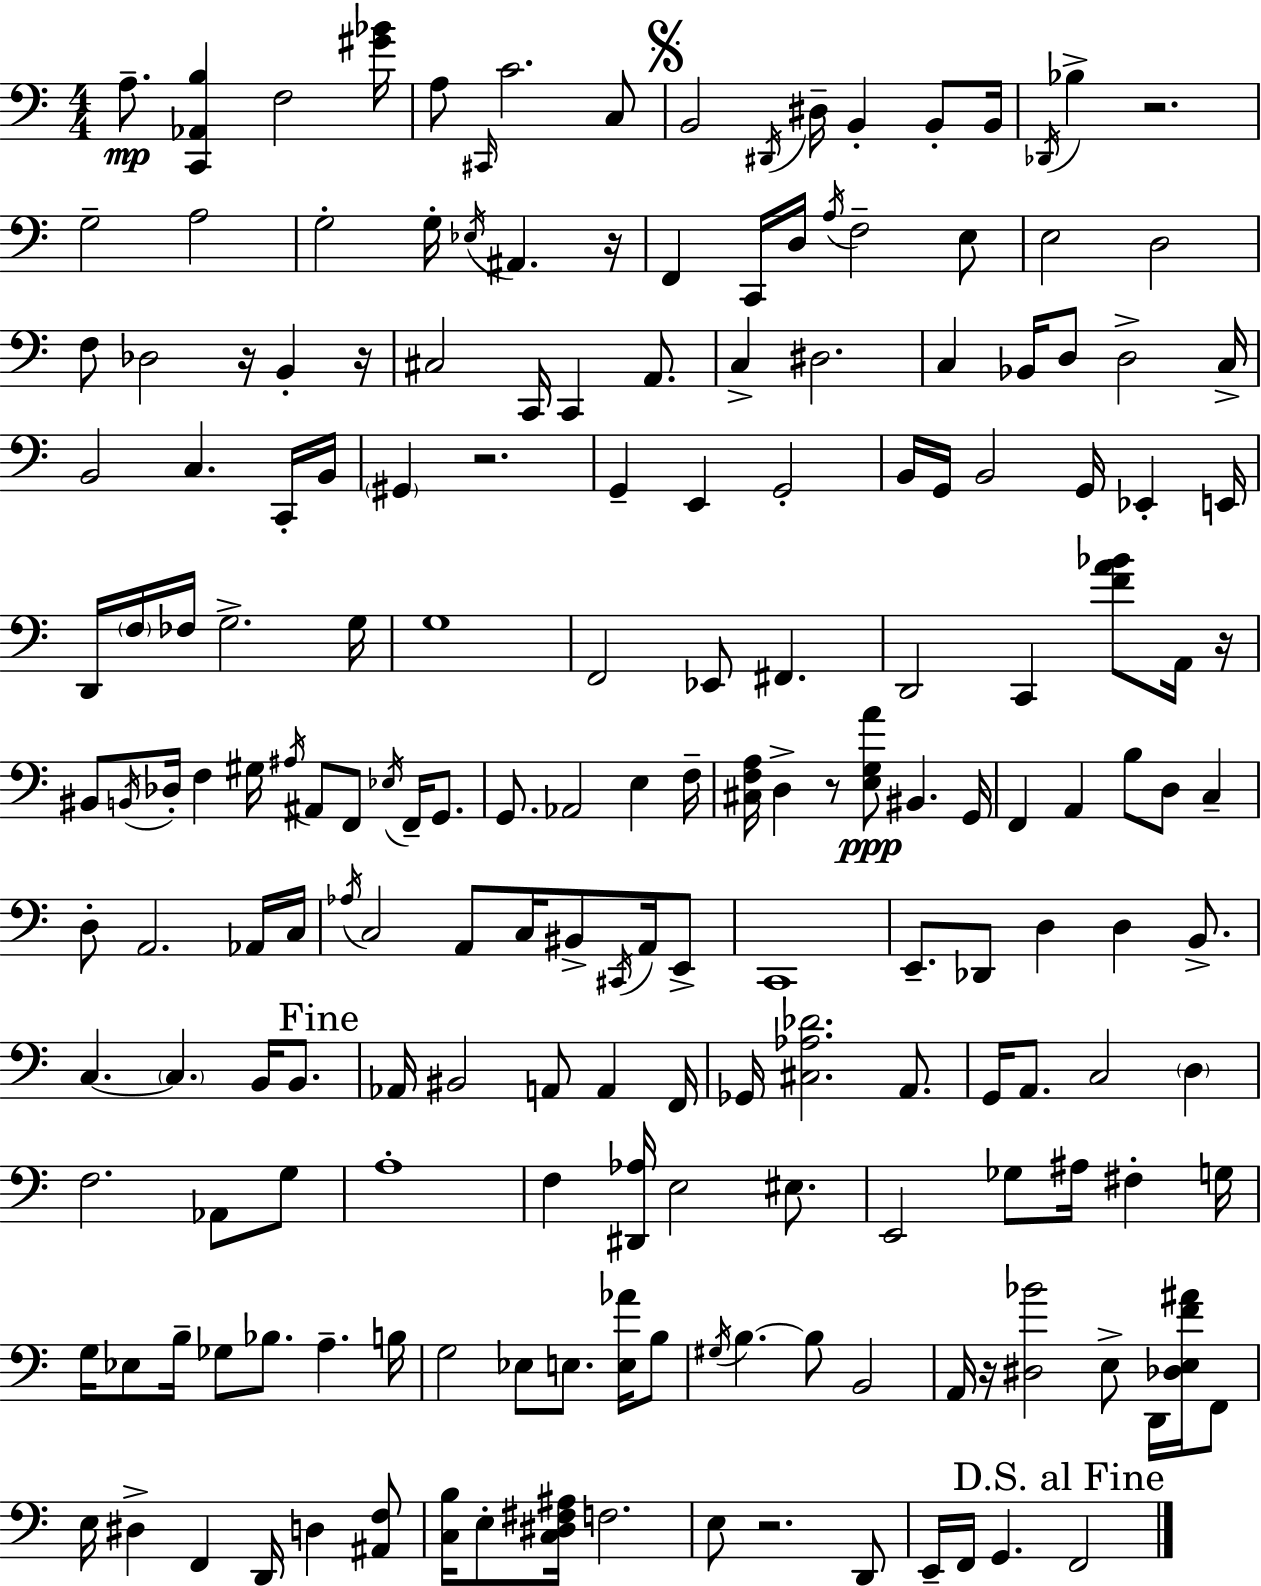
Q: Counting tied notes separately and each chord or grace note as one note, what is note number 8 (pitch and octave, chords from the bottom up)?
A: C3